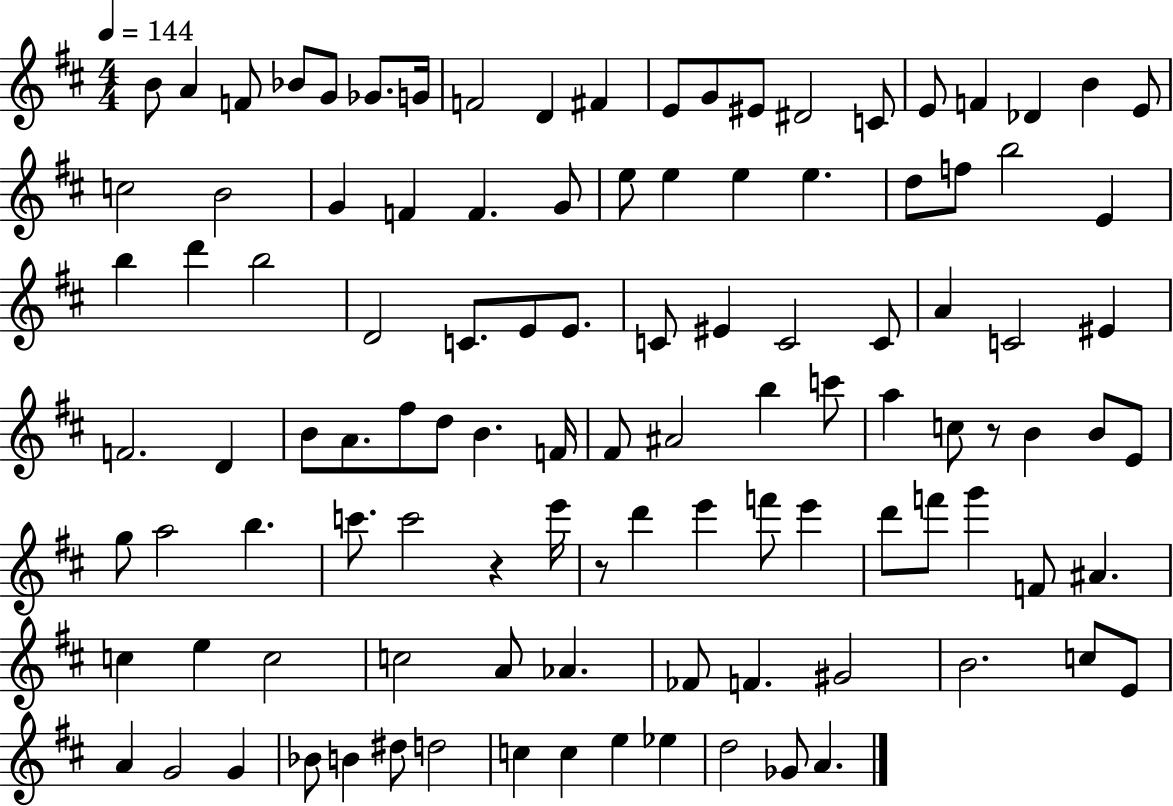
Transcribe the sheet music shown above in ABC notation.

X:1
T:
M:4/4
L:1/8
Q:1/4=144
K:D
B A2 =F _B G _G3/2 =G/2 | =F4 D2 ^F2 | E G ^E ^D4 =C | E =F2 _D2 B2 E |
=c4 B4 | G2 =F2 =F3 G | e e2 e2 e3 | d =f b4 E2 |
b2 d'2 b4 | D4 =C3/2 E E3/2 | =C ^E2 =C4 =C | A2 =C4 ^E2 |
=F6 D2 | B A3/2 f d B3 =F/2 | F ^A4 b2 =c' | a2 =c z B2 B E |
g a4 b3 | =c'3/2 =c'4 z2 e'/2 | z d'2 e'2 =f' e'2 | d' =f' g'2 =F ^A3 |
=c2 e2 =c4 | =c4 A _A3 | _F =F3 ^G4 | B6 =c E |
A2 G4 G2 | _B =B2 ^d =d4 | =c2 =c2 e2 _e2 | d4 _G A3 |]